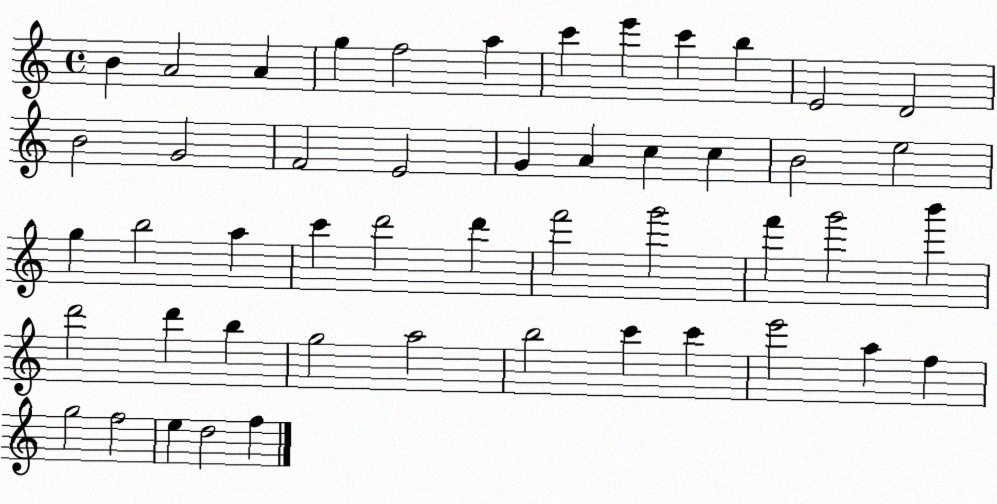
X:1
T:
M:C
L:1/8
K:C
B2 A4 A2 | g2 f4 a2 | c'2 e'2 c'2 b2 | E4 D4 |
B4 G4 | F4 E4 | G2 A2 c2 c2 | B4 e4 |
g2 b4 a2 | c'2 d'4 d'2 | f'4 g'4 | f'2 g'4 b'2 |
d'4 d'2 b2 | g4 a4 | b4 c'2 c'2 | e'4 a2 f2 |
g4 f4 | e2 d4 f2 |]